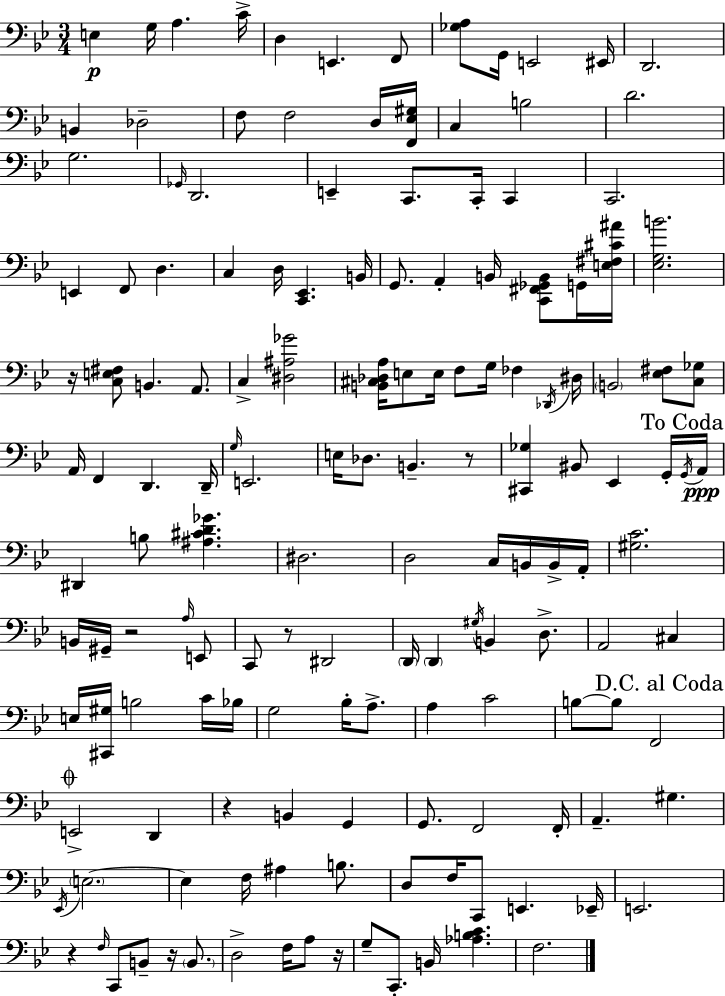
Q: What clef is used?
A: bass